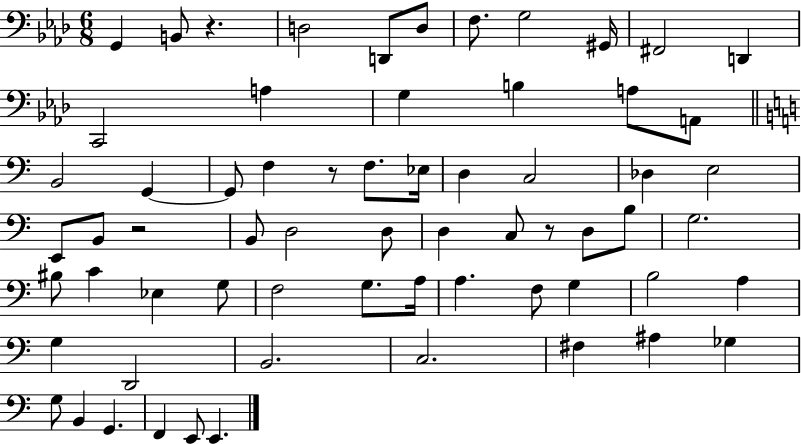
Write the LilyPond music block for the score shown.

{
  \clef bass
  \numericTimeSignature
  \time 6/8
  \key aes \major
  g,4 b,8 r4. | d2 d,8 d8 | f8. g2 gis,16 | fis,2 d,4 | \break c,2 a4 | g4 b4 a8 a,8 | \bar "||" \break \key c \major b,2 g,4~ | g,8 f4 r8 f8. ees16 | d4 c2 | des4 e2 | \break e,8 b,8 r2 | b,8 d2 d8 | d4 c8 r8 d8 b8 | g2. | \break bis8 c'4 ees4 g8 | f2 g8. a16 | a4. f8 g4 | b2 a4 | \break g4 d,2 | b,2. | c2. | fis4 ais4 ges4 | \break g8 b,4 g,4. | f,4 e,8 e,4. | \bar "|."
}